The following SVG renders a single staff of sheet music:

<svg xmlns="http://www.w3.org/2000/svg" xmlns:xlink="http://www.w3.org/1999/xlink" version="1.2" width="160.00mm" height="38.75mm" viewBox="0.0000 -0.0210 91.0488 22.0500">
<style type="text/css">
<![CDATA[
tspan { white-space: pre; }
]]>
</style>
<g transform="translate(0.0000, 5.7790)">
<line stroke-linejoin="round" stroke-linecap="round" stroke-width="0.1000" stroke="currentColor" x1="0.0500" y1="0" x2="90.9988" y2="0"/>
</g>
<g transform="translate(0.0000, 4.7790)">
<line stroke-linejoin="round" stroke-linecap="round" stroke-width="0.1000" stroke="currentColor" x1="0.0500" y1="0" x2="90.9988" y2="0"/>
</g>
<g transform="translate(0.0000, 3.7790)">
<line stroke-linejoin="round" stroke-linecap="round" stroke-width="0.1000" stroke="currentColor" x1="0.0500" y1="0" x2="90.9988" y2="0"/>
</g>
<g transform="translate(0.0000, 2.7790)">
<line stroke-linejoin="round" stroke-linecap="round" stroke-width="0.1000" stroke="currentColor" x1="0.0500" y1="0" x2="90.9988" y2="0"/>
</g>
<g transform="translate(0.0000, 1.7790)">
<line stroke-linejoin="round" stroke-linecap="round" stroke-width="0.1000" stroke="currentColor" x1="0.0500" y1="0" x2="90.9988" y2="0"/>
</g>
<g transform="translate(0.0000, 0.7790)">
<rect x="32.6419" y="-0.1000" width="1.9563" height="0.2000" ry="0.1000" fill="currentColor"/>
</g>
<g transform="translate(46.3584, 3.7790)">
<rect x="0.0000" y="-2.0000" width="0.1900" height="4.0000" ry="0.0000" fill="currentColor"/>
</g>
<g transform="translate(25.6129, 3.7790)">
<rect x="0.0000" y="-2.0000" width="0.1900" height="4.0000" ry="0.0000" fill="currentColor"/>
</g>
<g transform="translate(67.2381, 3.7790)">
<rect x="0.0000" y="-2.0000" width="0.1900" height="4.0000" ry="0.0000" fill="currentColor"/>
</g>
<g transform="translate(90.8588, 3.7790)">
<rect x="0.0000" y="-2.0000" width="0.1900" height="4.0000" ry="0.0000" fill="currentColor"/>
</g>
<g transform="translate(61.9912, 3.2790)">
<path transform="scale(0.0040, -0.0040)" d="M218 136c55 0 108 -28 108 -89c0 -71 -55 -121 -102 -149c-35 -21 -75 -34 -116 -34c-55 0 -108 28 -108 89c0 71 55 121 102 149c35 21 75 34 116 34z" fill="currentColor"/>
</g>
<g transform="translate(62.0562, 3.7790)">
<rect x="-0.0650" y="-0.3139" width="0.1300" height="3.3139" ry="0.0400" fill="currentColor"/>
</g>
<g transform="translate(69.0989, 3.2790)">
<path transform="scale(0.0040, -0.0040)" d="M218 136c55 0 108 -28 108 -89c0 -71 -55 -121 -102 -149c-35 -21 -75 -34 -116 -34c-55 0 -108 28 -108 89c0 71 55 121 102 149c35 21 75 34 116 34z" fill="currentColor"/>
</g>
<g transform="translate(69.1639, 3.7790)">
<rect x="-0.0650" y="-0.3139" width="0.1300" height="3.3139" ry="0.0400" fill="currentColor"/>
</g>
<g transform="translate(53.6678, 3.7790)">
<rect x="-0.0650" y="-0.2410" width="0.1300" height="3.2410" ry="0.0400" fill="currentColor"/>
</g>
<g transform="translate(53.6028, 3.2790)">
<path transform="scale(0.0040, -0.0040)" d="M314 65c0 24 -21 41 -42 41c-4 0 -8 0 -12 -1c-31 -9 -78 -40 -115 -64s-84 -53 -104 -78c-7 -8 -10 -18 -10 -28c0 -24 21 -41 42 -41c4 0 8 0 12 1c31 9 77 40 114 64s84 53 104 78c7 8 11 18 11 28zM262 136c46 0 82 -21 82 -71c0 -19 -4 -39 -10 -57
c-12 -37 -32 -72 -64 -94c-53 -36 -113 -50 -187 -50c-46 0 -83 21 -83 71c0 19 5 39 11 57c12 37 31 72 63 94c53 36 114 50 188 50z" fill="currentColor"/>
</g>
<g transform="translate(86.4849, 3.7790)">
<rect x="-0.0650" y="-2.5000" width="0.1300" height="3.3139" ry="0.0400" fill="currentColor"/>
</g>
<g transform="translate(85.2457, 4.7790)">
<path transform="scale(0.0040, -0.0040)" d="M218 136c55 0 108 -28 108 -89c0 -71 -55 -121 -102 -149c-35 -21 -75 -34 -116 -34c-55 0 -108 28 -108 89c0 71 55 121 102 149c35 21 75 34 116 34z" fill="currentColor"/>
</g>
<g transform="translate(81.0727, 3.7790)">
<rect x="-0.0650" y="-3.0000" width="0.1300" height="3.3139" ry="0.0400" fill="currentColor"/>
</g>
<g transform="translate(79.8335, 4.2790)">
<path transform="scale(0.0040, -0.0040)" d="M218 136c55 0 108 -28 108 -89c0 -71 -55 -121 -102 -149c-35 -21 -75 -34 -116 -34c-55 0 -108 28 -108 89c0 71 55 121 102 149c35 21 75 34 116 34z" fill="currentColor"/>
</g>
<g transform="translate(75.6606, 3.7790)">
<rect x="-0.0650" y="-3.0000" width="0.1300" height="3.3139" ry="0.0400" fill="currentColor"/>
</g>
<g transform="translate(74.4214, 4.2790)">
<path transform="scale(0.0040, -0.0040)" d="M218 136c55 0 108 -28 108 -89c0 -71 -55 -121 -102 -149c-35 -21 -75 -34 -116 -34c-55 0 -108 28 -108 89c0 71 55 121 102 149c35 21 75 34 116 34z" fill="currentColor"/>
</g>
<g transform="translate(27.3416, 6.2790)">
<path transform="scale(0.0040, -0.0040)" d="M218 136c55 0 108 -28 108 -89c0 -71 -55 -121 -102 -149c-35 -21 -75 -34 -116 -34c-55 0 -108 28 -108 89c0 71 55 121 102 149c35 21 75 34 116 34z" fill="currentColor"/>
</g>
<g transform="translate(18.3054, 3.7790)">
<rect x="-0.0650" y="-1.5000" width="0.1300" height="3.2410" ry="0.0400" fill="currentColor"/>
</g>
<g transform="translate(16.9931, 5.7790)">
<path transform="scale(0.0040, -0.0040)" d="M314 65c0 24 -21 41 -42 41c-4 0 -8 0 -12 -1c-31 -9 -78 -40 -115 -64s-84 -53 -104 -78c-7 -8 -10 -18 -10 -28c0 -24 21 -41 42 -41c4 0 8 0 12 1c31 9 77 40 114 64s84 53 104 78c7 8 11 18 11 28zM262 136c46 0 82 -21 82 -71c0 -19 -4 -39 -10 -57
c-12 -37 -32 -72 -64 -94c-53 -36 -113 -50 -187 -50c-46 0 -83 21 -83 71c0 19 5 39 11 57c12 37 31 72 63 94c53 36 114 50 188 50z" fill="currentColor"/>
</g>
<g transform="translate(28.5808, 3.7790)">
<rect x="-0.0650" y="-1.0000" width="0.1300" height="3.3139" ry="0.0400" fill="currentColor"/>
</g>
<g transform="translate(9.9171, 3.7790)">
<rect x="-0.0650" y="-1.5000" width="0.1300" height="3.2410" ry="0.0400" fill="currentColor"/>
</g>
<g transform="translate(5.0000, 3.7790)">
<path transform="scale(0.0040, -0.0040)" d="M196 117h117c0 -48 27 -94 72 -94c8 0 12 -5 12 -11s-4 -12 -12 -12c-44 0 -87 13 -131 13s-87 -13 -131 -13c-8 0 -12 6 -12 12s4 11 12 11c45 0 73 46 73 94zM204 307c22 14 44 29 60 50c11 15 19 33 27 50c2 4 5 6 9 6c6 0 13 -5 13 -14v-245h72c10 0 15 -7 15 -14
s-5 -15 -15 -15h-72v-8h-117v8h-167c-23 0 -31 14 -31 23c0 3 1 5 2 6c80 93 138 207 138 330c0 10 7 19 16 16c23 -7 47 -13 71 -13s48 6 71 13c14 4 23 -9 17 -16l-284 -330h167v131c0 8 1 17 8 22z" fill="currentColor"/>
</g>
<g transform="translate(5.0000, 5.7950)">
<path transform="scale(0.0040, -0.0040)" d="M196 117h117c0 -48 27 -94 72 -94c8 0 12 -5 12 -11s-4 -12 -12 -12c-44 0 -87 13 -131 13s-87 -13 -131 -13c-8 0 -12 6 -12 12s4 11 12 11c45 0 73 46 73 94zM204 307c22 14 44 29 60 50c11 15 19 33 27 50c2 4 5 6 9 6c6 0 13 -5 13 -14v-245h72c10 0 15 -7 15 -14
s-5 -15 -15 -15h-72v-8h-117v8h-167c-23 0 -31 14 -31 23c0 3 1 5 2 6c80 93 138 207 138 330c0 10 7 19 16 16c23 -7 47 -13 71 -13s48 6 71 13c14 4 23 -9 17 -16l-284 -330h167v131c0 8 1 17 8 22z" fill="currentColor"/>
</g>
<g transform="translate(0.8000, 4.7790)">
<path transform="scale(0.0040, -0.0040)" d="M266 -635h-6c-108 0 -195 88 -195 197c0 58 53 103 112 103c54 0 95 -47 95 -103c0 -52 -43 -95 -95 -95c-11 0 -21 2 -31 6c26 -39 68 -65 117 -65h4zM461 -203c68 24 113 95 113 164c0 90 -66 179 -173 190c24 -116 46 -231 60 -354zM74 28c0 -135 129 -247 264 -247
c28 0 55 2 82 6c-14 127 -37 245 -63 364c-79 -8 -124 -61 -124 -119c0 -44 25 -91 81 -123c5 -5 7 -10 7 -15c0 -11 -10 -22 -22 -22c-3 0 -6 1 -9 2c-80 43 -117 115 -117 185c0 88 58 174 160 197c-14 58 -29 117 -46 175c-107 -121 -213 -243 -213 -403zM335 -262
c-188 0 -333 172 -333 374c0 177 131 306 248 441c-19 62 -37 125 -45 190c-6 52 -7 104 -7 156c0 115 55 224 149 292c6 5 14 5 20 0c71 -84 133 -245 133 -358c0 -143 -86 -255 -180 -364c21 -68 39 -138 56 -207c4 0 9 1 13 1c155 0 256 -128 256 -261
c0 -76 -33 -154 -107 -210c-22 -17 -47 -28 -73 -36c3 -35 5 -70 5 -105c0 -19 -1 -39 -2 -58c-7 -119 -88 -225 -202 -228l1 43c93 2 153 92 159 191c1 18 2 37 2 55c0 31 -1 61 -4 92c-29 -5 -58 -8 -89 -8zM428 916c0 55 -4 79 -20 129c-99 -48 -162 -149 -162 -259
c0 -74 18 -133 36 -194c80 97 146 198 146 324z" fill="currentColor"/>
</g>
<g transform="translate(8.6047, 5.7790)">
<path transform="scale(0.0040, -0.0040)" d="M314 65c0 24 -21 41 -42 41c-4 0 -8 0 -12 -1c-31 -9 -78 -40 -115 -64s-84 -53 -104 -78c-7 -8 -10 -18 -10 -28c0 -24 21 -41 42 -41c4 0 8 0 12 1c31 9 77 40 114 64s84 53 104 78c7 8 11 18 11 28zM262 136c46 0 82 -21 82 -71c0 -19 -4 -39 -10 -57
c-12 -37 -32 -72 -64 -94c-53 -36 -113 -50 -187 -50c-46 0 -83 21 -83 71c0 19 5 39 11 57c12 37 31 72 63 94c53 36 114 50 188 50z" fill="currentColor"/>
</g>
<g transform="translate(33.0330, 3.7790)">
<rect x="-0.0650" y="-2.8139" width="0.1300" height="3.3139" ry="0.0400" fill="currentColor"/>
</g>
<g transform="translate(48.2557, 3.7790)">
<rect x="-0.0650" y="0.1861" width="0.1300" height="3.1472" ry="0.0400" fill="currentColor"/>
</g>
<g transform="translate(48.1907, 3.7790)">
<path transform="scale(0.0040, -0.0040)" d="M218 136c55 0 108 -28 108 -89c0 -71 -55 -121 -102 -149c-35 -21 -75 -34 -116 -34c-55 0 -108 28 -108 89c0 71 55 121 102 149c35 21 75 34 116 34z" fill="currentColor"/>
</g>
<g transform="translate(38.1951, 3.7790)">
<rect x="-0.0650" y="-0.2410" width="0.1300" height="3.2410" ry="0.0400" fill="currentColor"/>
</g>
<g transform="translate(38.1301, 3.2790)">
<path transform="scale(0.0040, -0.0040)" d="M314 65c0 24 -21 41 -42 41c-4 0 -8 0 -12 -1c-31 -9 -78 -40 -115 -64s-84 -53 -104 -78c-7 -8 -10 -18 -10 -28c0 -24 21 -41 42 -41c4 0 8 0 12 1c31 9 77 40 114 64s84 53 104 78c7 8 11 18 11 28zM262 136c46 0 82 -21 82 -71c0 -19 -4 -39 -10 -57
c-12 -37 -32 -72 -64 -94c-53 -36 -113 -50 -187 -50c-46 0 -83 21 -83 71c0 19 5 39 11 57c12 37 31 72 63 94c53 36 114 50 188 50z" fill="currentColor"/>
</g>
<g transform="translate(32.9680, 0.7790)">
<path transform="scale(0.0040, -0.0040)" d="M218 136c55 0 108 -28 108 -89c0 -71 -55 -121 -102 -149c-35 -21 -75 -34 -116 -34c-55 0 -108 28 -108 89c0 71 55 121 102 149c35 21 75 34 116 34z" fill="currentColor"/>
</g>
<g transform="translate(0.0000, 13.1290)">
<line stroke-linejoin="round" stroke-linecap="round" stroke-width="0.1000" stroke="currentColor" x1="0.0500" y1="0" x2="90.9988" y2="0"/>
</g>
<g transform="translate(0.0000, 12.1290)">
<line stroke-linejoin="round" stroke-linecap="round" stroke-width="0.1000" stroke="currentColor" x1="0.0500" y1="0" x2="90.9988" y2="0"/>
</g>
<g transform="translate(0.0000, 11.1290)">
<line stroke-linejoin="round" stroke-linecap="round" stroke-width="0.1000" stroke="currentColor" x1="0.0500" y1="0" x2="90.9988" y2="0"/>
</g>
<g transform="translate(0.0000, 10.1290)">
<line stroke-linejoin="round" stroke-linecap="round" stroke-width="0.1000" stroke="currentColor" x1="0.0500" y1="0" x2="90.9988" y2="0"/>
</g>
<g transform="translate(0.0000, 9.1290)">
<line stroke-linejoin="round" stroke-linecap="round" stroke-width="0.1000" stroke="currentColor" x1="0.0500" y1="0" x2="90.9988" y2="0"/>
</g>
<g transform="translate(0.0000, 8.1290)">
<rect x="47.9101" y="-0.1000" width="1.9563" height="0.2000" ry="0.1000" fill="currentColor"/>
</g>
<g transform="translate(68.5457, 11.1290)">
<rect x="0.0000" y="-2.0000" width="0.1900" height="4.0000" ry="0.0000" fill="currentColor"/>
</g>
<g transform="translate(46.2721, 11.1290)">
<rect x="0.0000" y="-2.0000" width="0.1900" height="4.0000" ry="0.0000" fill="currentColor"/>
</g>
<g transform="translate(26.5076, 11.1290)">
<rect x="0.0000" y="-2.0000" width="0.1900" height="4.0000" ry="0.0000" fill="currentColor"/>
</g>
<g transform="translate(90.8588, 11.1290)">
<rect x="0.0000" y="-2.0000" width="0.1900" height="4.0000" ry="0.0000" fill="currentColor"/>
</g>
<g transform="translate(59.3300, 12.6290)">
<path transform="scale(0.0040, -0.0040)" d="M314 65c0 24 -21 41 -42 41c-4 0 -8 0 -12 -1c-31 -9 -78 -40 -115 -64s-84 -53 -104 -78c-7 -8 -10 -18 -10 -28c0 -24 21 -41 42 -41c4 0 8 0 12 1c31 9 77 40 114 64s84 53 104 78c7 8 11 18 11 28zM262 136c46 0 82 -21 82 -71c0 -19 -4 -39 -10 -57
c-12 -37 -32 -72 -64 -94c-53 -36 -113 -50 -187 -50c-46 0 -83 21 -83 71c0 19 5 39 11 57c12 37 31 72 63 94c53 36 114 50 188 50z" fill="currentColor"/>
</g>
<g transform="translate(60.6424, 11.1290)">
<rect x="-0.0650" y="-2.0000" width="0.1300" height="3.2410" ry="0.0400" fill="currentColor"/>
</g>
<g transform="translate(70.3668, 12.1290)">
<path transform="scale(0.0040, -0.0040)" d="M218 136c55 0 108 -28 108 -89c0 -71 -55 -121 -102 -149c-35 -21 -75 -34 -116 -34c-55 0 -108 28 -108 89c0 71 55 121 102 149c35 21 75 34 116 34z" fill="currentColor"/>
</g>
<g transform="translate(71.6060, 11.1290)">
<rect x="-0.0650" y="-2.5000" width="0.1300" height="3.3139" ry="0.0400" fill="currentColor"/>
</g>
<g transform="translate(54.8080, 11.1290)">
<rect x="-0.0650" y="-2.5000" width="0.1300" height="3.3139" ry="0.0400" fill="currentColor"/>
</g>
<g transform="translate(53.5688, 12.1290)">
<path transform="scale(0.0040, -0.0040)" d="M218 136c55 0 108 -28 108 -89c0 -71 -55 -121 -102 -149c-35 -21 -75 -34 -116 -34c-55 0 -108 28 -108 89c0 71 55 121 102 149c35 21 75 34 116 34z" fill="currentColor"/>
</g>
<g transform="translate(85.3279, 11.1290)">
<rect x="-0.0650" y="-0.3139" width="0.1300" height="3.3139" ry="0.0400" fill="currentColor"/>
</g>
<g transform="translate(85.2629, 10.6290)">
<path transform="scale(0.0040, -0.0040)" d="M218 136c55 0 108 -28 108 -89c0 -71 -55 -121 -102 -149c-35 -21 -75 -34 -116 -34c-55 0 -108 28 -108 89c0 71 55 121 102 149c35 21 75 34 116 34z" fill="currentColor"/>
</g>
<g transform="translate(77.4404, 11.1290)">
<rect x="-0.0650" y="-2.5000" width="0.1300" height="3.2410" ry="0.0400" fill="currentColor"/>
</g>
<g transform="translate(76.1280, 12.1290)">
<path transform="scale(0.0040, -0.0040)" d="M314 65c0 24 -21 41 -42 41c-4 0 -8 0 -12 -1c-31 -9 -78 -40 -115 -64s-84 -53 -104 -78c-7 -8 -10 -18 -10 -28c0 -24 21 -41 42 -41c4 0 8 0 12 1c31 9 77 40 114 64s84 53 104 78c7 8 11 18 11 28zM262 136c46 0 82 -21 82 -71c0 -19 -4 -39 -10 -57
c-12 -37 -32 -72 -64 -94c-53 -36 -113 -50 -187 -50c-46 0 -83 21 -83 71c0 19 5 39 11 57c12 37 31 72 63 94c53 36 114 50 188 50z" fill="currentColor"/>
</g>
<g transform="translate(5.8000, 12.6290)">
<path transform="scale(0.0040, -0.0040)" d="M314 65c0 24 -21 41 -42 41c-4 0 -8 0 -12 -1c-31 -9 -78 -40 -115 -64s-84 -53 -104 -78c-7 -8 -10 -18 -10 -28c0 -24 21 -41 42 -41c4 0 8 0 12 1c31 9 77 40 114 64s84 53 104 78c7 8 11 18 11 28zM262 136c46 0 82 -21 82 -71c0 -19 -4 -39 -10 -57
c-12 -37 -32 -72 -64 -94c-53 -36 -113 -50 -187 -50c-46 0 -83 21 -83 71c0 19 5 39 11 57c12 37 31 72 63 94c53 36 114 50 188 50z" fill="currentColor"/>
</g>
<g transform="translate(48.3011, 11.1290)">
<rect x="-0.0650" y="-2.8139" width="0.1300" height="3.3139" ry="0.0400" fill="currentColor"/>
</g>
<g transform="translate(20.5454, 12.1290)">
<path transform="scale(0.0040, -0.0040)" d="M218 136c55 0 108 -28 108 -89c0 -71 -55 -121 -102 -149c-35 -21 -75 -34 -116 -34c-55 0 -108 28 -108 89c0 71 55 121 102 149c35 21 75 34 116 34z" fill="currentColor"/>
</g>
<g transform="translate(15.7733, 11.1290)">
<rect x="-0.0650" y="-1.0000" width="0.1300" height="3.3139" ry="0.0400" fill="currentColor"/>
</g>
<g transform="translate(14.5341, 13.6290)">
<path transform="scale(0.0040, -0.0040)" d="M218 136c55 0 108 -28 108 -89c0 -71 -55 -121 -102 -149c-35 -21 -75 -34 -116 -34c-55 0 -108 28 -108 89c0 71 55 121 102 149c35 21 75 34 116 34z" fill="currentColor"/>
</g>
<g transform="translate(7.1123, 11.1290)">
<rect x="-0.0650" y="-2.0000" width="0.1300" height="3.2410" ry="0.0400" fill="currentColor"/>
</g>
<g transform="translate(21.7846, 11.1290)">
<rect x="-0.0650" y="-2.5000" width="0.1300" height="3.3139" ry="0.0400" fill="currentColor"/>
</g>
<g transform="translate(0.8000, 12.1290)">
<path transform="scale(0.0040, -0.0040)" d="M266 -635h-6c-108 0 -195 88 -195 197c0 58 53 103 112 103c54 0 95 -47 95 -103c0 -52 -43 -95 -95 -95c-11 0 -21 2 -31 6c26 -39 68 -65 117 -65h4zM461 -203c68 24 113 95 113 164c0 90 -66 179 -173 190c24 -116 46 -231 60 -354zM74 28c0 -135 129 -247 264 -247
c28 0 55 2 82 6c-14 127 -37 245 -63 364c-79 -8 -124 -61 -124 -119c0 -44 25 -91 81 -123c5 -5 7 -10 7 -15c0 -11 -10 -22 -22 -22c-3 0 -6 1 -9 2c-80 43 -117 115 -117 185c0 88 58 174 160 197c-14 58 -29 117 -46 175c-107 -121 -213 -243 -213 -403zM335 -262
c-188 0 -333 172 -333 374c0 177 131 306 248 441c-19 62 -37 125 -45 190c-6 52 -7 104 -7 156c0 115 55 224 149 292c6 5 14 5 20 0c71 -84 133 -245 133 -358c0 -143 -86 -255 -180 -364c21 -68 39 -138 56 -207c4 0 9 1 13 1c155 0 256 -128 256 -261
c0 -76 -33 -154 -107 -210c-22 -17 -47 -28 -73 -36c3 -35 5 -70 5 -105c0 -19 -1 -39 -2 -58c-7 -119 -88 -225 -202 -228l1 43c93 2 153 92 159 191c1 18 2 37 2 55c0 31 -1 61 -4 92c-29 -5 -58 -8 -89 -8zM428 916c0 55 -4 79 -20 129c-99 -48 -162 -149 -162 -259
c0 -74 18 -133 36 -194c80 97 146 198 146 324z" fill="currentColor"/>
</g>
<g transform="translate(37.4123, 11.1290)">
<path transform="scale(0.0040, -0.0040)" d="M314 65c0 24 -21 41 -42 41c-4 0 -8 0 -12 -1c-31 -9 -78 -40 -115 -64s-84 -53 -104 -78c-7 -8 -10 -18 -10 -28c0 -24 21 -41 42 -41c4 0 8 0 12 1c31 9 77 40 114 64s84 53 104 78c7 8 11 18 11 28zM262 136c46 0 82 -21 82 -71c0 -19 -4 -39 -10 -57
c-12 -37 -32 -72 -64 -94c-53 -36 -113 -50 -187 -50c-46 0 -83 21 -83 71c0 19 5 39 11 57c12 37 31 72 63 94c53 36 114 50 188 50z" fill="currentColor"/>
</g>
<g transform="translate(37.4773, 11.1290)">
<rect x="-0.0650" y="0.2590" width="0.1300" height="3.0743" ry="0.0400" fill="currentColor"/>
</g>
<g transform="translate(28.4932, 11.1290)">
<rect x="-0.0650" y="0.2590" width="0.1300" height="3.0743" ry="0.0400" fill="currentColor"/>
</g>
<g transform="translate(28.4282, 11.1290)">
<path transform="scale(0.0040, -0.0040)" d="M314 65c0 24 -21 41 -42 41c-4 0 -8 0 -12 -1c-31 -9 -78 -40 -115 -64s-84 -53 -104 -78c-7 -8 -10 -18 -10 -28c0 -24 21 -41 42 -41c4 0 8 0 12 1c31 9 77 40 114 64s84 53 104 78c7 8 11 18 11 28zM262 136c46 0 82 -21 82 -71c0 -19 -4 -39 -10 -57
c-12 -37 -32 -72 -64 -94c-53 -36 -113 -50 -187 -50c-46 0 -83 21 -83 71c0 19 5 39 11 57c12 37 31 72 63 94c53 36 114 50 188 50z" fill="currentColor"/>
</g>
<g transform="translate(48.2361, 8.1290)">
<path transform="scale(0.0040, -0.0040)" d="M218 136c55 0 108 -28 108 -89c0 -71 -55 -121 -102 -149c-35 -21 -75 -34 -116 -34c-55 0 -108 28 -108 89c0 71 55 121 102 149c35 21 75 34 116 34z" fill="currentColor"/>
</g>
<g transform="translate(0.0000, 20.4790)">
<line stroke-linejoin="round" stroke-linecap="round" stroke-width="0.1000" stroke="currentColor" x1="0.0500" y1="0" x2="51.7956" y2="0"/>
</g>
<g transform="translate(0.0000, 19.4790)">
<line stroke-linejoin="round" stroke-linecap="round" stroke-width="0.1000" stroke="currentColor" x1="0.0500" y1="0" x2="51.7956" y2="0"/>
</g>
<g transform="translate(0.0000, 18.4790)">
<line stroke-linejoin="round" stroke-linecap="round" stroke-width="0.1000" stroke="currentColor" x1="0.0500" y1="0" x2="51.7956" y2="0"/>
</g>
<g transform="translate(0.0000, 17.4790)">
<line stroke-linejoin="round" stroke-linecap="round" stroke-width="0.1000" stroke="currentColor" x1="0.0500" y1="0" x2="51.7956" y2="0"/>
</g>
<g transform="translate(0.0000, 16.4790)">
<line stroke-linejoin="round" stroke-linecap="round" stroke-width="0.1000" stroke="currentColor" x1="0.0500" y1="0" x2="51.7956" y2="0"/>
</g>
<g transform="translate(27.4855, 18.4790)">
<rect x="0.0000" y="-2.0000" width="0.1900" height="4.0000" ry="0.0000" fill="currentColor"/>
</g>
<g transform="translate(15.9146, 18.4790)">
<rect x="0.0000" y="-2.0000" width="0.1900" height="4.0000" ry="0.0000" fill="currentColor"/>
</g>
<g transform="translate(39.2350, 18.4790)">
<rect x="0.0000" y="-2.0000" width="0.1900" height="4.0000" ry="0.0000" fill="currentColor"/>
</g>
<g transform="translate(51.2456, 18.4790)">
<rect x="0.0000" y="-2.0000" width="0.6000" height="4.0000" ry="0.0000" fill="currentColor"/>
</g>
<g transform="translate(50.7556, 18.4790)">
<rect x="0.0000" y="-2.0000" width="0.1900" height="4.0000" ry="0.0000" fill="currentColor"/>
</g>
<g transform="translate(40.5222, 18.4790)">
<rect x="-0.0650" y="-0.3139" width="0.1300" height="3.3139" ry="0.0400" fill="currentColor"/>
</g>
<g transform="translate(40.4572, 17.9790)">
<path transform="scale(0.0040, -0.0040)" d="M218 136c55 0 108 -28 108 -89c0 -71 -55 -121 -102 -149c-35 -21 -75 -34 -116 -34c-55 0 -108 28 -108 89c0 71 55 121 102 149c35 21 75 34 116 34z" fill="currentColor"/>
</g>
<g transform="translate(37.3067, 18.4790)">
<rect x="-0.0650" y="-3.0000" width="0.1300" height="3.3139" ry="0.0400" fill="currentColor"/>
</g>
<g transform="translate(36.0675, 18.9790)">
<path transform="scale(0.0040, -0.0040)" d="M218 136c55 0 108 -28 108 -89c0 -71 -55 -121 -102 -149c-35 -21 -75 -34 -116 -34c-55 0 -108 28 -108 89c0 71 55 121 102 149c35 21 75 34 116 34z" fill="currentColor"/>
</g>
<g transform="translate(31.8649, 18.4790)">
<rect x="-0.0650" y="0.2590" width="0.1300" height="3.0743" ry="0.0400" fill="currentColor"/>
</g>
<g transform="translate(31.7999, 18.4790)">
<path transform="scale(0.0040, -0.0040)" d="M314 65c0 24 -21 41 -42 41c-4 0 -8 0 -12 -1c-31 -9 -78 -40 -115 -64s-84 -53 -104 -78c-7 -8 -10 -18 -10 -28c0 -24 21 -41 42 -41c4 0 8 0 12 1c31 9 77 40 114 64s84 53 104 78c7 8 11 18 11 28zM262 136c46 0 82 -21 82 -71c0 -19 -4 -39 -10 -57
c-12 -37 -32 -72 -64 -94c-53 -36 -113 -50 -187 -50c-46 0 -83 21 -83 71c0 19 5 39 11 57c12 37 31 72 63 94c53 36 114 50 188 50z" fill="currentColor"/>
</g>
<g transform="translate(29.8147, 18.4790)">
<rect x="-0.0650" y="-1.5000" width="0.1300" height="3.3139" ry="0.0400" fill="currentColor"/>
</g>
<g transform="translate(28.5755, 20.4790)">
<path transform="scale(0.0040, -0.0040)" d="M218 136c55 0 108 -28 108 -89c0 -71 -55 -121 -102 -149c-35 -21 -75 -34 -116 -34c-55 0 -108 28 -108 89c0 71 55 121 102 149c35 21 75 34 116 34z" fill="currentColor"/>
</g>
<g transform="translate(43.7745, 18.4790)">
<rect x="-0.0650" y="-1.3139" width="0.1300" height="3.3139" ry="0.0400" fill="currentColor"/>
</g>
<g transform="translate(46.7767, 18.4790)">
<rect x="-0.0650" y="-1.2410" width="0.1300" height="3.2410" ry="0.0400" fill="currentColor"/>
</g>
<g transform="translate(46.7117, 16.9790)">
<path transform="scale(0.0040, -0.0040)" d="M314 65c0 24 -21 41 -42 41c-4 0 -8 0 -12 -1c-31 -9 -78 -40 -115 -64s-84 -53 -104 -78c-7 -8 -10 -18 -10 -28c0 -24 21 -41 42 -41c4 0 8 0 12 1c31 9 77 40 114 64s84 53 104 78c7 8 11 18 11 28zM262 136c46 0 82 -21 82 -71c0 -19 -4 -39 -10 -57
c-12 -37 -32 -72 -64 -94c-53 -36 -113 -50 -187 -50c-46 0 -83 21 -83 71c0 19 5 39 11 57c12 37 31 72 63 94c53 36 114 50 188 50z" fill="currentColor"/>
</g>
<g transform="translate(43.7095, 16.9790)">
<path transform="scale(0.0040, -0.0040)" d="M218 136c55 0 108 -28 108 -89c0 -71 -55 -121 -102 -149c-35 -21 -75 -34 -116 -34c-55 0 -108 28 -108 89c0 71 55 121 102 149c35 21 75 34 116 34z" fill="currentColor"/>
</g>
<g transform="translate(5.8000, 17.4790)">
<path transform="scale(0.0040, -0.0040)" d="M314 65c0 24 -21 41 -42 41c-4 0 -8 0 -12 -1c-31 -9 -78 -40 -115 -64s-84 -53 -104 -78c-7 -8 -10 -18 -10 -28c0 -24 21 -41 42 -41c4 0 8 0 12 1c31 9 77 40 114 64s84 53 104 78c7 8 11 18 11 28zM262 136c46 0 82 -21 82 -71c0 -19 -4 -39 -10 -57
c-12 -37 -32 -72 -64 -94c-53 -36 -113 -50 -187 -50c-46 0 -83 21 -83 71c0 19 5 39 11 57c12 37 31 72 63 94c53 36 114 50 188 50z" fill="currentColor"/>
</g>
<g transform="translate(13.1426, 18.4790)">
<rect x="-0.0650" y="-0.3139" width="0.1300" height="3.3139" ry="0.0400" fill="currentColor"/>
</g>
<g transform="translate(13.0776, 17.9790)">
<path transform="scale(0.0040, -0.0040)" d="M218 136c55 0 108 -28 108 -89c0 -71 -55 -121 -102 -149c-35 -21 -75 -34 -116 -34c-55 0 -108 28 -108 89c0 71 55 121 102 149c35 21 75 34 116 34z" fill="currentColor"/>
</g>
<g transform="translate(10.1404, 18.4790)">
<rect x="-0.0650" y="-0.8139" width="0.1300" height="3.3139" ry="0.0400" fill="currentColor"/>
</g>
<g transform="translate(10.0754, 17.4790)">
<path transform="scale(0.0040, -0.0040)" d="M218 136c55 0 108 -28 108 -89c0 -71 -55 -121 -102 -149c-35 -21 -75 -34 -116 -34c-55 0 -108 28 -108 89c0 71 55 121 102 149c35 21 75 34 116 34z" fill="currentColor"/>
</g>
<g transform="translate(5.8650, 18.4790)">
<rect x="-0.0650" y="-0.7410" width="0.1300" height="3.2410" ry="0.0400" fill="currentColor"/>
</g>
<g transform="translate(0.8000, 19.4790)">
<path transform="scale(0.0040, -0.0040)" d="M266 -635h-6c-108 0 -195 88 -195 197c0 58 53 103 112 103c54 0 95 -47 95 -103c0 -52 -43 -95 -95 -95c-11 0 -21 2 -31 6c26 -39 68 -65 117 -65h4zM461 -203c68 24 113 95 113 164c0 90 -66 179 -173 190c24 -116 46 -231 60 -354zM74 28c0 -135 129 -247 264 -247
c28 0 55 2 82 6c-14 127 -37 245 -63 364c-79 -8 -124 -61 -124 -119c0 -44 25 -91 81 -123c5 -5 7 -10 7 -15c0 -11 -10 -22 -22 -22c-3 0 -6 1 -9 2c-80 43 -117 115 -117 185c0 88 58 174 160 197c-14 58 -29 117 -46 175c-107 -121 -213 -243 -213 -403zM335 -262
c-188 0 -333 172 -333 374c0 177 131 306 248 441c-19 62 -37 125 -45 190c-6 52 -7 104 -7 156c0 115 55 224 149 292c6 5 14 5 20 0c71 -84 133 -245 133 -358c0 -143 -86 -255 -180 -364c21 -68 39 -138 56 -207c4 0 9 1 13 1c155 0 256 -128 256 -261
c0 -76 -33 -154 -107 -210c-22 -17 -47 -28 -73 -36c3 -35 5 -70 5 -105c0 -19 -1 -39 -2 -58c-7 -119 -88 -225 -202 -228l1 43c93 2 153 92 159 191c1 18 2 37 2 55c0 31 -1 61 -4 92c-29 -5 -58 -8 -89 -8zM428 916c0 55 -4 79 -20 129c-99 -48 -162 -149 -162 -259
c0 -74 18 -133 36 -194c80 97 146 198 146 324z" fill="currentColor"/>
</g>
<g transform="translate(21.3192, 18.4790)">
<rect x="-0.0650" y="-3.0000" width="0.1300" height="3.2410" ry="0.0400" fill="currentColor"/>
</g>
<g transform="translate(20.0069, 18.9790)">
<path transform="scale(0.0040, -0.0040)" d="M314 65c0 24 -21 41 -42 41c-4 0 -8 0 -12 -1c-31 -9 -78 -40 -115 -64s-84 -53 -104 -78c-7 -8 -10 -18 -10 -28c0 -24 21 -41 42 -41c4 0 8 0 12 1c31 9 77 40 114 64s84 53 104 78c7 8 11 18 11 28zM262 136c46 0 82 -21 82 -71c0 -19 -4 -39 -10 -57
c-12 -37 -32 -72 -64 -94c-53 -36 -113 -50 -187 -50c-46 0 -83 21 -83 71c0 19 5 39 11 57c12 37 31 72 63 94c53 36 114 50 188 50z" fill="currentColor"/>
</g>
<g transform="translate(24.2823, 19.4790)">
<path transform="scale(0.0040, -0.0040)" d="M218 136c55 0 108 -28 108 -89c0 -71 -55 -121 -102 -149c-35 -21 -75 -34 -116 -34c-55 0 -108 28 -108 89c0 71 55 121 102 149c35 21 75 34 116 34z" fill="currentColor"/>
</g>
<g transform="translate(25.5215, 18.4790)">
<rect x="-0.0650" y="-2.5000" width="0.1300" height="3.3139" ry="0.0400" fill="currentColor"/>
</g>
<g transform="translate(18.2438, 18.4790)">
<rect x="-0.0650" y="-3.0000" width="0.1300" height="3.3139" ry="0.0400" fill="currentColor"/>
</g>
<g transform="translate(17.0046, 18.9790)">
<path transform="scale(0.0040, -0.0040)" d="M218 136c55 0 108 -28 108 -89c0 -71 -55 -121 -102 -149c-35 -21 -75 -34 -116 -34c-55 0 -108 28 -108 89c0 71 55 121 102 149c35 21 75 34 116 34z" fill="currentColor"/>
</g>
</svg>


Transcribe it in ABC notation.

X:1
T:
M:4/4
L:1/8
K:C
E4 E4 | D2 a2 c4 | B2 c4 c2 | c2 A2 A2 G2 |
F4 D2 G2 | B4 B4 | a2 G2 F4 | G2 G4 c2 |
d4 d2 c2 | A2 A4 G2 | E2 B4 A2 | c2 e2 e4 |]